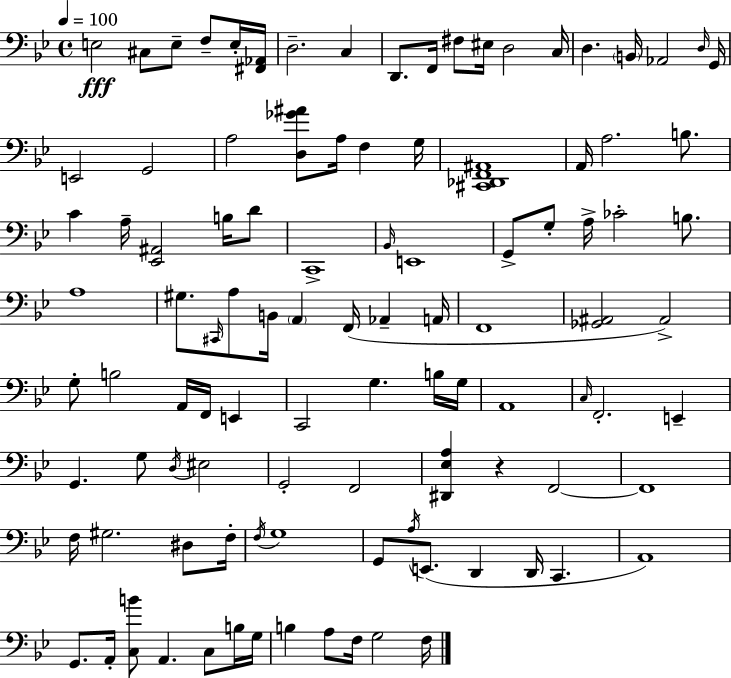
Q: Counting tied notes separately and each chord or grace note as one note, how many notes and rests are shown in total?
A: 103